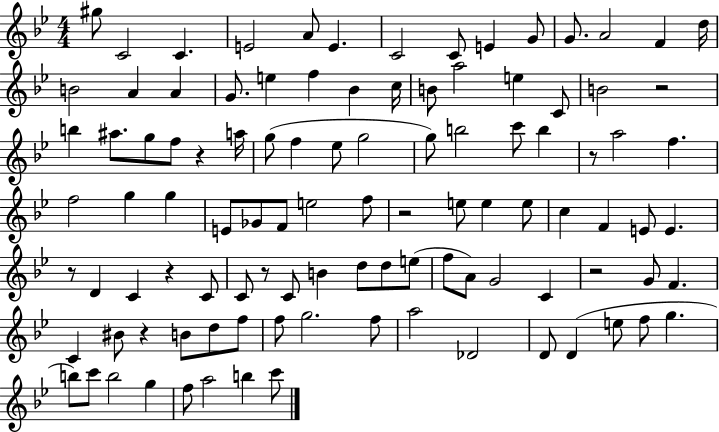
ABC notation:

X:1
T:
M:4/4
L:1/8
K:Bb
^g C4 C3 | =E4 A =E3 | C4 C =E2 G | G3/2 A4 F2 d/2 |
=B4 A2 A2 | G3/2 =e2 f2 B2 c/2 | =B a4 =e2 C | =B4 z4 |
=b2 ^a3/2 g f z2 =a/2 | (g f2 e g4 | g) =b4 c' =b2 | z a4 f3 |
f4 g2 g2 | =E _G F =e4 f | z4 =e =e2 =e | c2 F2 =E =E3 |
z D2 C2 z2 C | C z C =B2 d d (=e | f A) G4 C2 | z4 G F3 |
C2 ^B z2 =B d f | f g6 f | a4 _D4 | D (D2 =e f g3 |
=b) c' =b4 g2 | f a4 =b2 c' |]